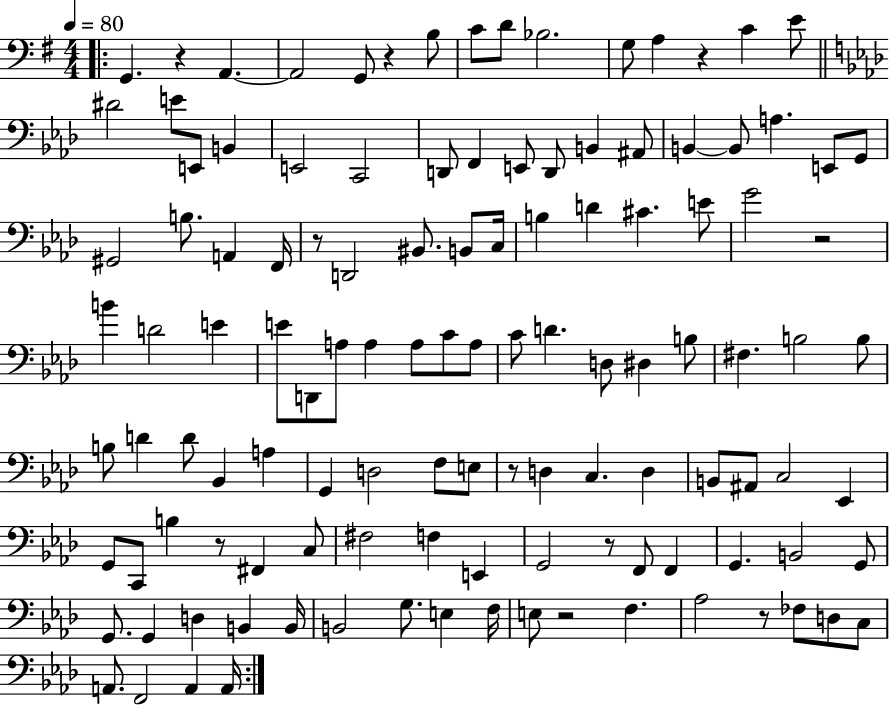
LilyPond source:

{
  \clef bass
  \numericTimeSignature
  \time 4/4
  \key g \major
  \tempo 4 = 80
  \repeat volta 2 { \bar ".|:" g,4. r4 a,4.~ | a,2 g,8 r4 b8 | c'8 d'8 bes2. | g8 a4 r4 c'4 e'8 | \break \bar "||" \break \key aes \major dis'2 e'8 e,8 b,4 | e,2 c,2 | d,8 f,4 e,8 d,8 b,4 ais,8 | b,4~ b,8 a4. e,8 g,8 | \break gis,2 b8. a,4 f,16 | r8 d,2 bis,8. b,8 c16 | b4 d'4 cis'4. e'8 | g'2 r2 | \break b'4 d'2 e'4 | e'8 d,8 a8 a4 a8 c'8 a8 | c'8 d'4. d8 dis4 b8 | fis4. b2 b8 | \break b8 d'4 d'8 bes,4 a4 | g,4 d2 f8 e8 | r8 d4 c4. d4 | b,8 ais,8 c2 ees,4 | \break g,8 c,8 b4 r8 fis,4 c8 | fis2 f4 e,4 | g,2 r8 f,8 f,4 | g,4. b,2 g,8 | \break g,8. g,4 d4 b,4 b,16 | b,2 g8. e4 f16 | e8 r2 f4. | aes2 r8 fes8 d8 c8 | \break a,8. f,2 a,4 a,16 | }
}